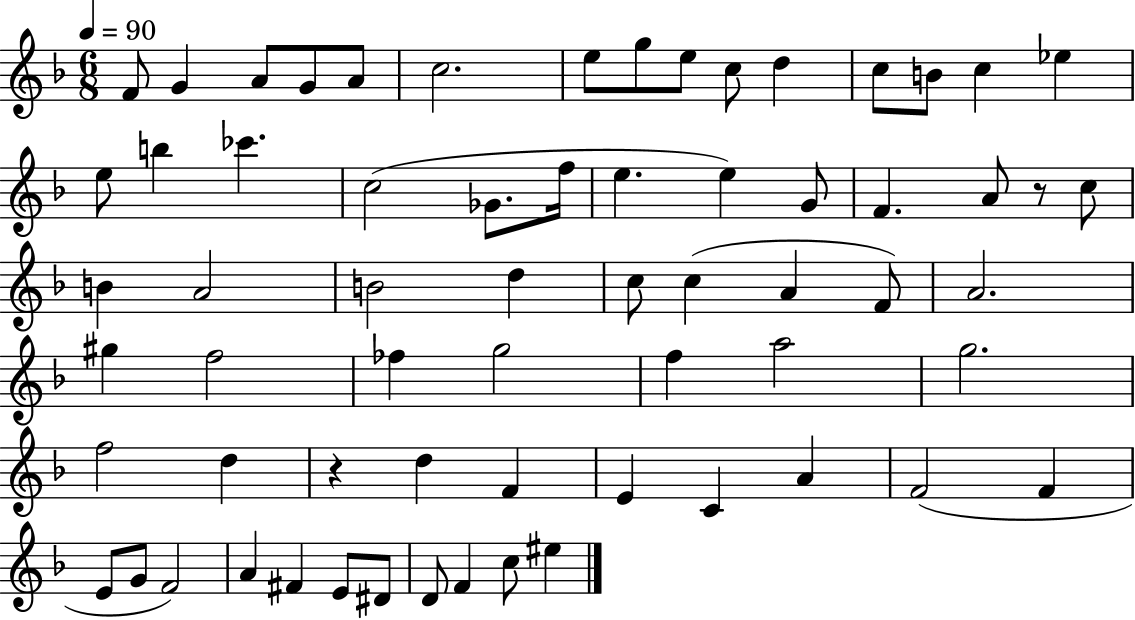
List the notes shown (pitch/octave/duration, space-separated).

F4/e G4/q A4/e G4/e A4/e C5/h. E5/e G5/e E5/e C5/e D5/q C5/e B4/e C5/q Eb5/q E5/e B5/q Cb6/q. C5/h Gb4/e. F5/s E5/q. E5/q G4/e F4/q. A4/e R/e C5/e B4/q A4/h B4/h D5/q C5/e C5/q A4/q F4/e A4/h. G#5/q F5/h Fb5/q G5/h F5/q A5/h G5/h. F5/h D5/q R/q D5/q F4/q E4/q C4/q A4/q F4/h F4/q E4/e G4/e F4/h A4/q F#4/q E4/e D#4/e D4/e F4/q C5/e E#5/q